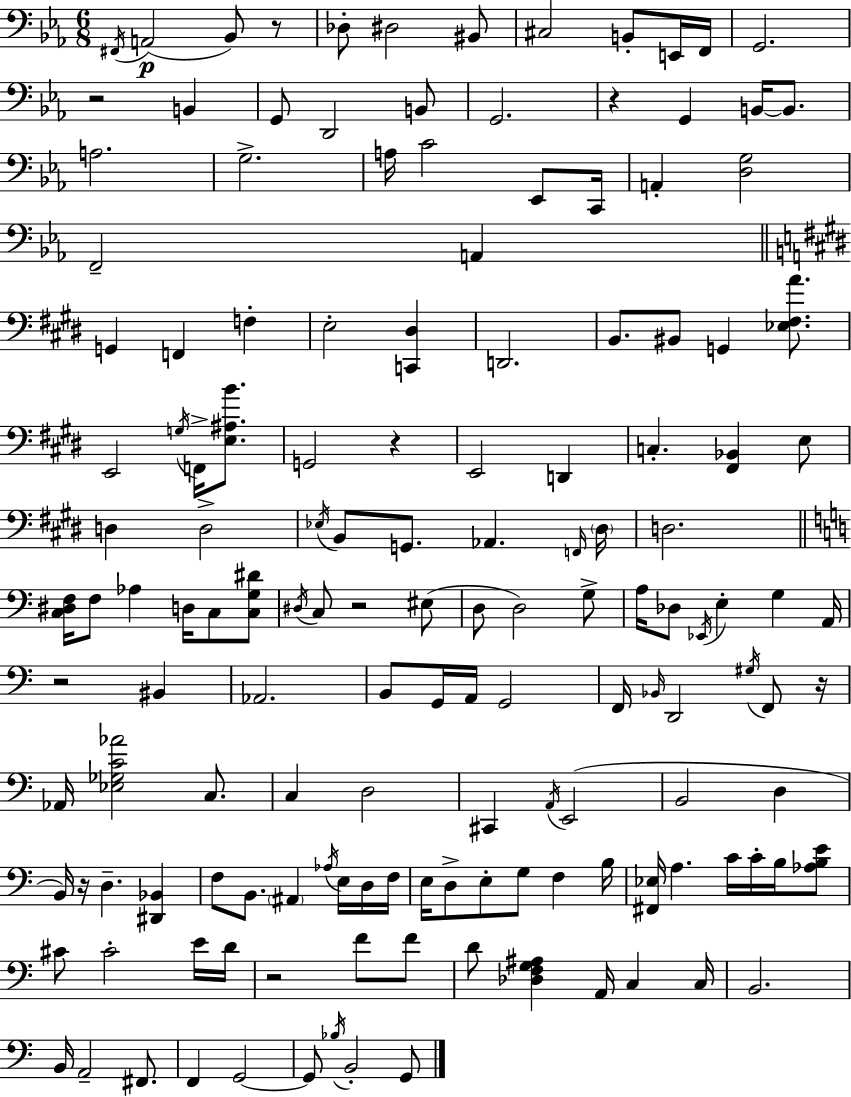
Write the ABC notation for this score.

X:1
T:
M:6/8
L:1/8
K:Cm clef=bass
{/^F,,/2} (!p!=A,,4 B,,) z | ._D, ^D,4 ^B,, | ^C,4 .=B,, =E,,/2 F,,/2 | G,,6 |
z4 =B,,2 | G,, D,,4 =B,, | G,,6 | z2 G,,2 =B,,/2- =B,,3/2 |
=A,6 | !accent!G,6 | =A,/2 C4 E,, C,,/2 | .=A,,2 [D,G,]4 |
!tenuto!F,,4 =A,,2 ||
K:E clef=bass
=G,,2 =F,,2 .=F,2 | .E,4 [=C,,D,]2 | =D,,6 | B,,3/2 ^B,, =G,,2 [_E,F,A]3/2 |
E,,4 {/=G,/2} !accent!=F,,/2 [E,^A,B]3/2 | =G,,4 z2 | E,,4 =D,,2 | .=C,3 [F,,_B,,]2 E, |
=D,2 !accent!=D,4 | {/_E,/2} B,, =G,,3/2 _A,,3 {=F,,/2} D,/2 | =D,6 ||
K:C clef=bass
[C,^D,F,]/2 F, _A,2 =D,/2 C, [C,G,^D] | {/^D,/2} C, z4 (^E, | D, D,4) !accent!G, | A,/2 _D, {/_E,,/2} .=E,2 G,2 A,,/2 |
z4 ^B,,2 | _A,,6 | B,, G,,/2 A,,/2 G,,4 | F,,/2 {_B,,/2} D,,4 {/^G,/2} F,, z/2 |
_A,,/2 [_E,_G,C_A]4 C,3/2 | C,2 D,4 | ^C,,2 {/A,,/2} (E,,4 | B,,4 D,2 |
B,,/2) z/2 !tenuto!D,3 [^D,,_B,,]2 | F, B,,3/2 ^A,,2 {/_A,/2} E,/2 D,/2 F,/2 | E,/2 !accent!D, .E, G, F,2 B,/2 | [^F,,_E,]/2 A,3 C/2 .C/2 B,/2 [_A,B,=E] |
^C .^C4 E/2 D/2 | z4 F F | D [_D,F,G,^A,]2 =A,,/2 C,2 C,/2 | B,,6 |
B,,/2 !tenuto!A,,4 ^F,,3/2 | F,,2 G,,4- | G,, {/_B,/2} .=B,,4 G,, |]